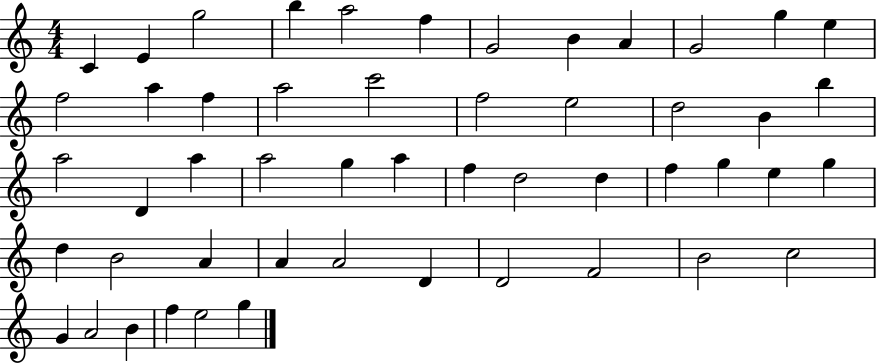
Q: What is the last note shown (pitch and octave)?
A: G5